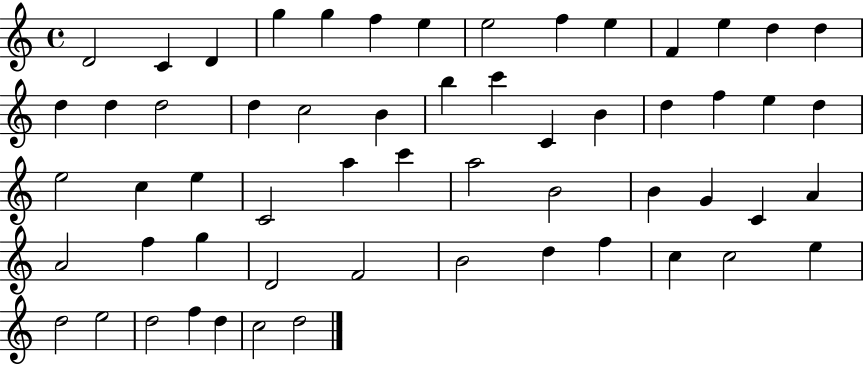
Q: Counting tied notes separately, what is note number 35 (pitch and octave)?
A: A5